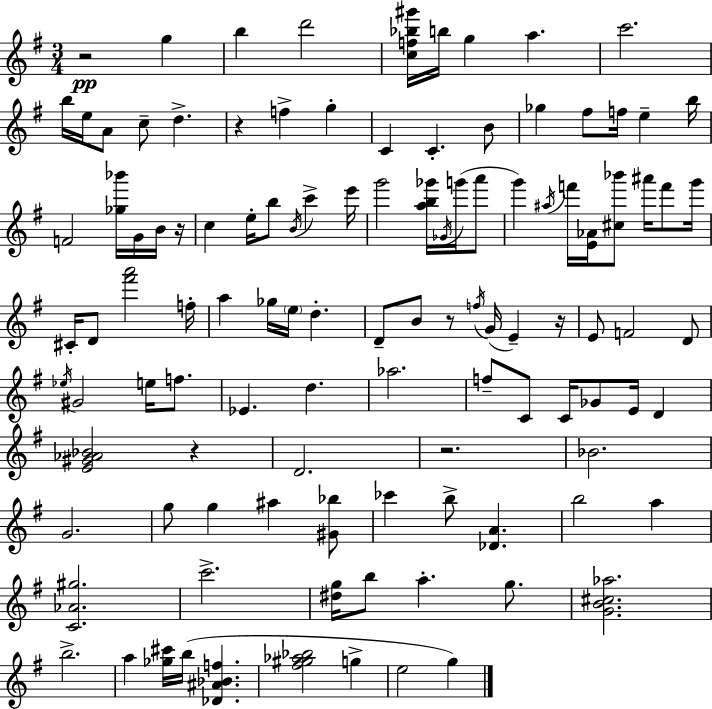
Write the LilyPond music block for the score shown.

{
  \clef treble
  \numericTimeSignature
  \time 3/4
  \key e \minor
  r2\pp g''4 | b''4 d'''2 | <c'' f'' bes'' gis'''>16 b''16 g''4 a''4. | c'''2. | \break b''16 e''16 a'8 c''8-- d''4.-> | r4 f''4-> g''4-. | c'4 c'4.-. b'8 | ges''4 fis''8 f''16 e''4-- b''16 | \break f'2 <ges'' bes'''>16 g'16 b'16 r16 | c''4 e''16-. b''8 \acciaccatura { b'16 } c'''4-> e'''16 | g'''2 <a'' b'' ges'''>16 \acciaccatura { ges'16 } g'''16( a'''8 | g'''4) \acciaccatura { ais''16 } f'''16 <e' aes'>16 <cis'' bes'''>8 ais'''16 f'''8 g'''16 | \break cis'16-. d'8 <fis''' a'''>2 f''16-. | a''4 ges''16 \parenthesize e''16 d''4.-. | d'8-- b'8 r8 \acciaccatura { f''16 }( g'16 e'4--) r16 | e'8 f'2 d'8 | \break \acciaccatura { ees''16 } gis'2 e''16 f''8. | ees'4. d''4. | aes''2. | f''8-- c'8 c'16 ges'8 e'16 d'4 | \break <e' gis' aes' bes'>2 r4 | d'2. | r2. | bes'2. | \break g'2. | g''8 g''4 ais''4 <gis' bes''>8 | ces'''4 b''8-> <des' a'>4. | b''2 a''4 | \break <c' aes' gis''>2. | c'''2.-> | <dis'' g''>16 b''8 a''4.-. g''8. | <g' b' cis'' aes''>2. | \break b''2.-> | a''4 <ges'' cis'''>16 b''16( <des' ais' bes' f''>4. | <fis'' gis'' aes'' bes''>2 g''4-> | e''2 g''4) | \break \bar "|."
}